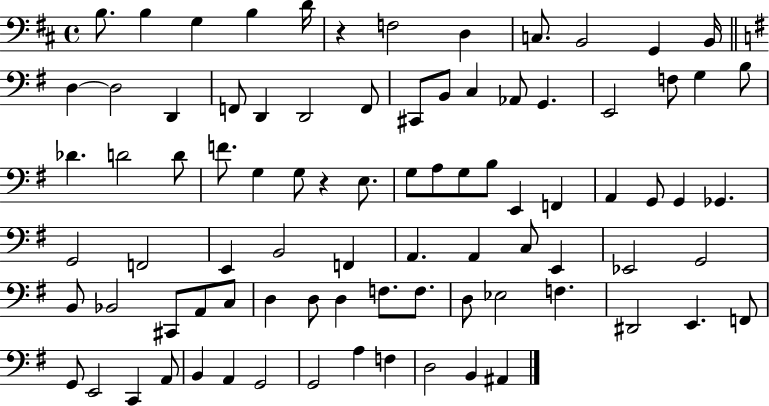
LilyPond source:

{
  \clef bass
  \time 4/4
  \defaultTimeSignature
  \key d \major
  b8. b4 g4 b4 d'16 | r4 f2 d4 | c8. b,2 g,4 b,16 | \bar "||" \break \key g \major d4~ d2 d,4 | f,8 d,4 d,2 f,8 | cis,8 b,8 c4 aes,8 g,4. | e,2 f8 g4 b8 | \break des'4. d'2 d'8 | f'8. g4 g8 r4 e8. | g8 a8 g8 b8 e,4 f,4 | a,4 g,8 g,4 ges,4. | \break g,2 f,2 | e,4 b,2 f,4 | a,4. a,4 c8 e,4 | ees,2 g,2 | \break b,8 bes,2 cis,8 a,8 c8 | d4 d8 d4 f8. f8. | d8 ees2 f4. | dis,2 e,4. f,8 | \break g,8 e,2 c,4 a,8 | b,4 a,4 g,2 | g,2 a4 f4 | d2 b,4 ais,4 | \break \bar "|."
}